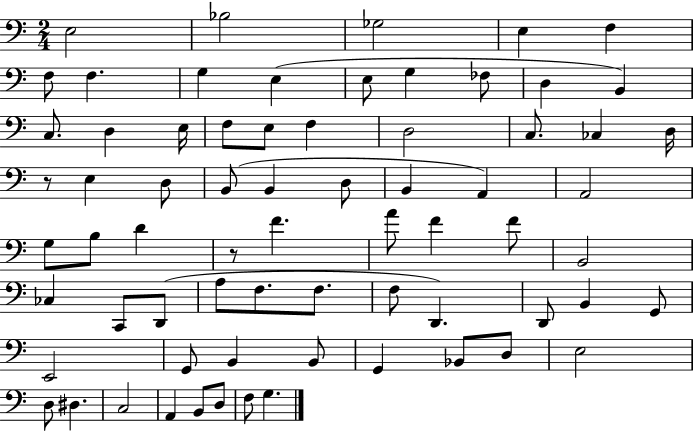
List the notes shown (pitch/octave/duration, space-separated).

E3/h Bb3/h Gb3/h E3/q F3/q F3/e F3/q. G3/q E3/q E3/e G3/q Fb3/e D3/q B2/q C3/e. D3/q E3/s F3/e E3/e F3/q D3/h C3/e. Cb3/q D3/s R/e E3/q D3/e B2/e B2/q D3/e B2/q A2/q A2/h G3/e B3/e D4/q R/e F4/q. A4/e F4/q F4/e B2/h Cb3/q C2/e D2/e A3/e F3/e. F3/e. F3/e D2/q. D2/e B2/q G2/e E2/h G2/e B2/q B2/e G2/q Bb2/e D3/e E3/h D3/e D#3/q. C3/h A2/q B2/e D3/e F3/e G3/q.